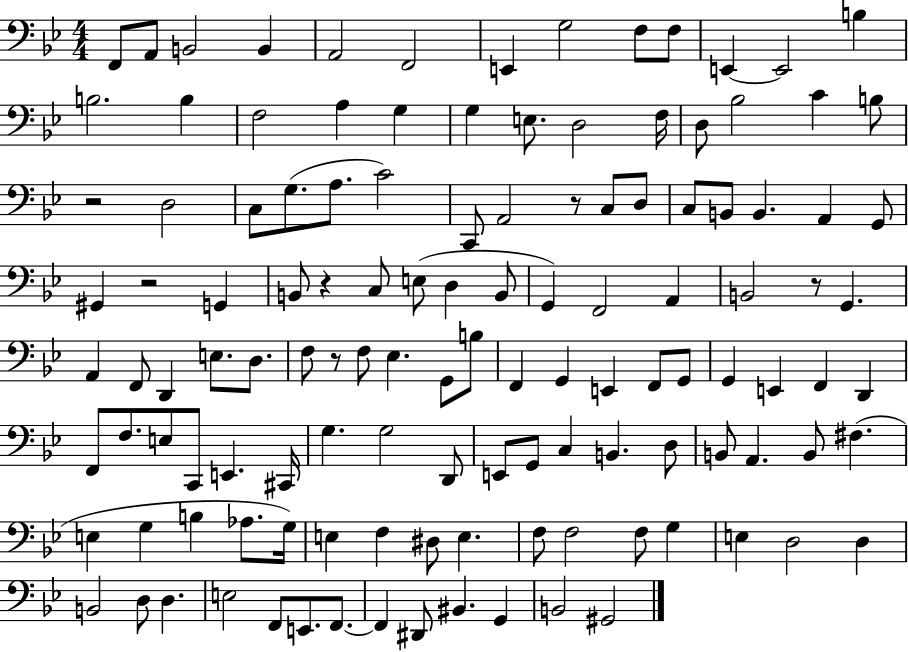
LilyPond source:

{
  \clef bass
  \numericTimeSignature
  \time 4/4
  \key bes \major
  f,8 a,8 b,2 b,4 | a,2 f,2 | e,4 g2 f8 f8 | e,4~ e,2 b4 | \break b2. b4 | f2 a4 g4 | g4 e8. d2 f16 | d8 bes2 c'4 b8 | \break r2 d2 | c8 g8.( a8. c'2) | c,8 a,2 r8 c8 d8 | c8 b,8 b,4. a,4 g,8 | \break gis,4 r2 g,4 | b,8 r4 c8 e8( d4 b,8 | g,4) f,2 a,4 | b,2 r8 g,4. | \break a,4 f,8 d,4 e8. d8. | f8 r8 f8 ees4. g,8 b8 | f,4 g,4 e,4 f,8 g,8 | g,4 e,4 f,4 d,4 | \break f,8 f8. e8 c,8 e,4. cis,16 | g4. g2 d,8 | e,8 g,8 c4 b,4. d8 | b,8 a,4. b,8 fis4.( | \break e4 g4 b4 aes8. g16) | e4 f4 dis8 e4. | f8 f2 f8 g4 | e4 d2 d4 | \break b,2 d8 d4. | e2 f,8 e,8. f,8.~ | f,4 dis,8 bis,4. g,4 | b,2 gis,2 | \break \bar "|."
}